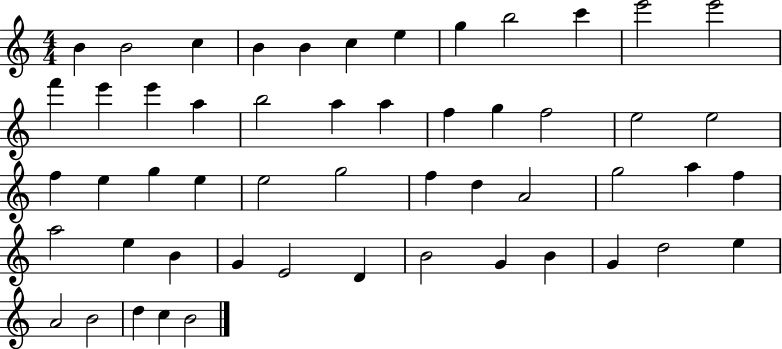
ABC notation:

X:1
T:
M:4/4
L:1/8
K:C
B2 B4 c2 | B2 B2 c2 e2 | g2 b4 c'2 | e'4 e'4 |
f'2 e'2 e'2 a2 | b4 a2 a2 | f2 g2 f4 | e4 e4 |
f2 e2 g2 e2 | e4 g4 | f2 d2 A4 | g4 a2 f2 |
a4 e2 B2 | G2 E4 D2 | B4 G2 B2 | G2 d4 e2 |
A4 B4 | d2 c2 B4 |]